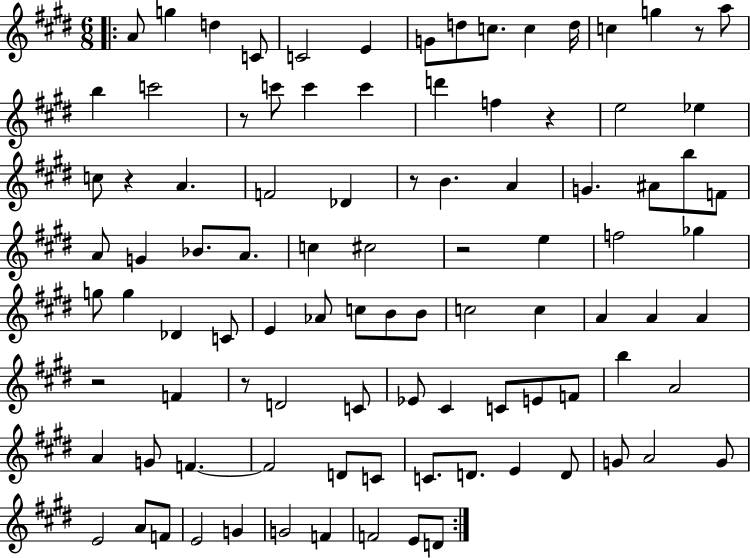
{
  \clef treble
  \numericTimeSignature
  \time 6/8
  \key e \major
  \repeat volta 2 { \bar ".|:" a'8 g''4 d''4 c'8 | c'2 e'4 | g'8 d''8 c''8. c''4 d''16 | c''4 g''4 r8 a''8 | \break b''4 c'''2 | r8 c'''8 c'''4 c'''4 | d'''4 f''4 r4 | e''2 ees''4 | \break c''8 r4 a'4. | f'2 des'4 | r8 b'4. a'4 | g'4. ais'8 b''8 f'8 | \break a'8 g'4 bes'8. a'8. | c''4 cis''2 | r2 e''4 | f''2 ges''4 | \break g''8 g''4 des'4 c'8 | e'4 aes'8 c''8 b'8 b'8 | c''2 c''4 | a'4 a'4 a'4 | \break r2 f'4 | r8 d'2 c'8 | ees'8 cis'4 c'8 e'8 f'8 | b''4 a'2 | \break a'4 g'8 f'4.~ | f'2 d'8 c'8 | c'8. d'8. e'4 d'8 | g'8 a'2 g'8 | \break e'2 a'8 f'8 | e'2 g'4 | g'2 f'4 | f'2 e'8 d'8 | \break }
}